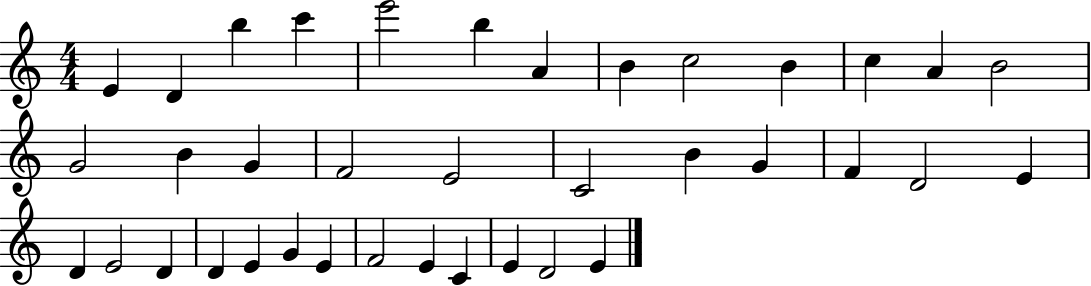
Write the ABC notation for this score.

X:1
T:
M:4/4
L:1/8
K:C
E2 D2 b2 c'2 | e'4 b2 A2 | B2 c4 B2 | c2 A2 B4 |
G4 B2 G2 | F4 E4 | C4 B2 G2 | F2 D4 E2 |
D2 E4 D2 | D2 E2 G2 E2 | F4 E2 C2 | E2 D4 E2 |]